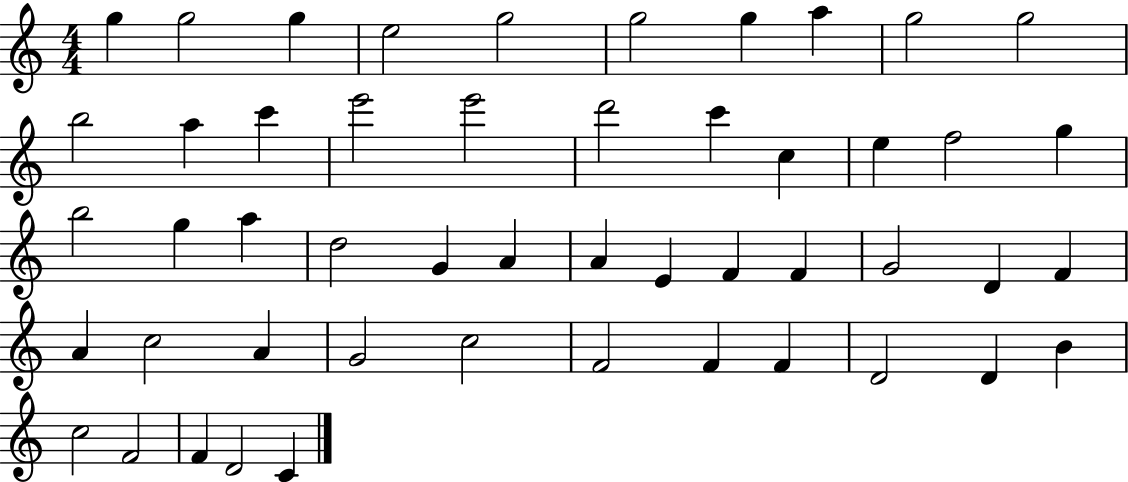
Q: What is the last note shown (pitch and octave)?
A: C4